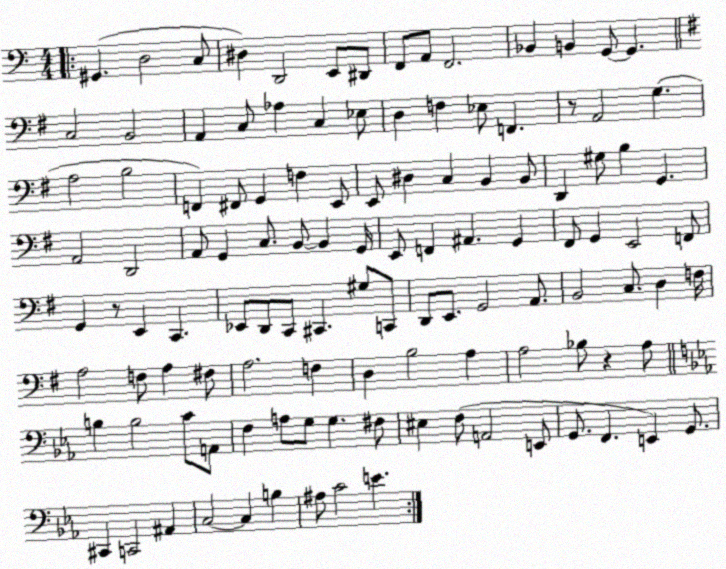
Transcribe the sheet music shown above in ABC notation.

X:1
T:
M:4/4
L:1/8
K:C clef=bass
|: (^G,,3 D,4 C, | ^D,2) =D,,4 E,, ^D,, | F,, A,, F,,6 | _B,,2 =B,,2 G,,- G,,3 ||
K:Em clef=bass
C,4 B,,4 | A,,2 C, _A,2 C,2 _E, | D,2 =F,2 _E, =F,,3 | z A,,4 (G,3 |
A,4 B,4 | =F,,2) ^F,, G,,2 =F,2 E,, | E,, ^D,2 C,2 B,,2 B,, | D,,2 ^G, B,2 =G,,3 |
A,,4 D,,4 | A,, G,,2 C,3/2 B,,- B,,2 G,,/2 | E,, =F,,2 ^A,,3 G,,2 | F,, G,,2 E,,4 =F,, |
G,,2 z E,,2 C,,3 | _E,, D,, C,, ^C,,3 ^G, =C,, | D,, E,,3/2 G,,4 A,,3/2 | B,,4 C,3/2 D,2 =F,/2 |
A,4 =F, A,2 ^F, | A,6 =F,2 | D,2 B,4 A,2 | A,4 _B, z2 A, ||
K:Cm clef=bass
=B,2 =B,4 C =A,, | F,2 =A, G, G,3 ^F, | ^E,2 (F, =A,,4 =E,, | G,,3/2 F,,3 =E,,2) G,,3/2 |
^C,,2 =C,,4 ^A,,2 | C,4- C,2 =B,2 | ^A, C4 =E3 :|